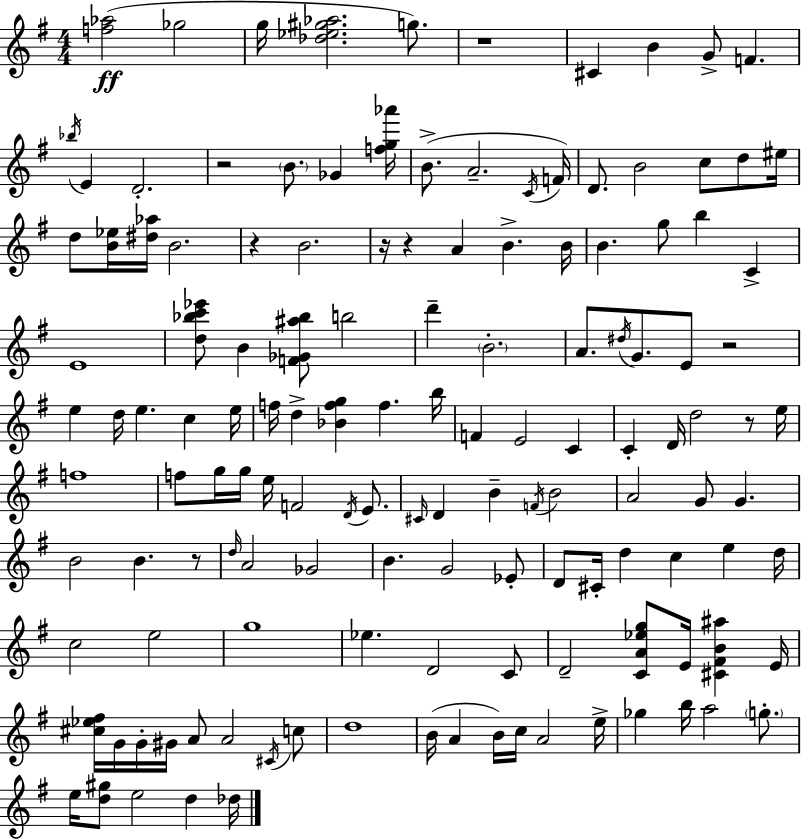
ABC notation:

X:1
T:
M:4/4
L:1/8
K:G
(!ff![=f_a]4 _g4 | g/2 [_d_e^g_a]6 =g3/2) | z8 | ^C2 B2 !accent!G =F3 |
{/_b/2} E2 .D6 | z4 B3/2 _G2 [=f=g_a']/2 | (!accent!B3/2 !tenuto!A6 {/C/2} =F/2) | D3/2 B4 c d ^e/2 |
d [B_e]/2 [^d_a]/2 B6 | z2 B6 | z/2 z2 A2 !accent!B3 B/2 | B3 g b2 !accent!C2 |
E8 | [d_bc'_e'] =B2 [=F_G^a_b] =b4 | !tenuto!d'2 .B6 | A3/2 {/^d/2} G3/2 E z4 |
e2 d/2 e3 c2 e/2 | =f/2 !accent!d2 [_B=fg]2 =f3 =b/2 | =F2 E4 C2 | .C2 D/2 d4 z e/2 |
=f8 | =f g/2 g/2 e/2 =F4 {/D/2} E3/2 | {^C/2} D2 !tenuto!B2 {/=F/2} B4 | A4 G G3 |
B4 B3 z | {d/2} A4 _G4 | B3 G4 ._E | D .^C/2 d2 =c2 e2 d/2 |
c4 e4 | g8 | _e3 D4 C | !tenuto!D4 [CA_eg] =E/2 [^CFB^a]2 =E/2 |
[^c_ef]/2 G/2 .G/2 ^G/2 A A4 {/^C/2} =c | d8 | (B/2 A2 B/2) c/2 A4 !accent!e/2 | _g2 b/2 a4 .=g3/2 |
e/2 [d^g] e4 d2 _d/2 |]